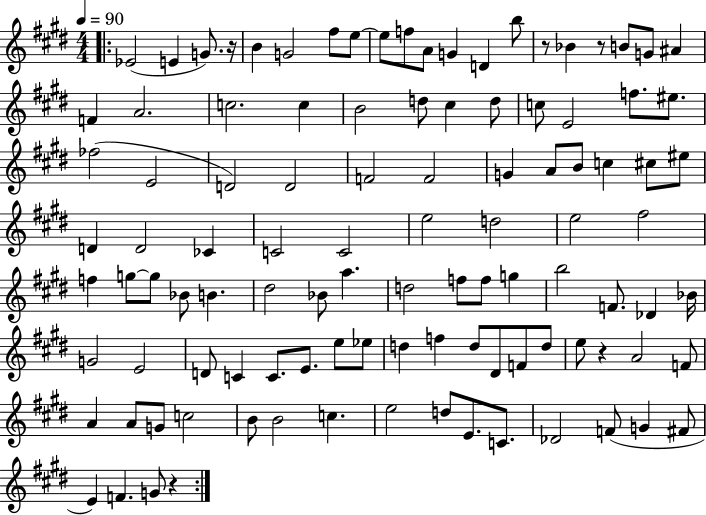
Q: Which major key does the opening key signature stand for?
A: E major